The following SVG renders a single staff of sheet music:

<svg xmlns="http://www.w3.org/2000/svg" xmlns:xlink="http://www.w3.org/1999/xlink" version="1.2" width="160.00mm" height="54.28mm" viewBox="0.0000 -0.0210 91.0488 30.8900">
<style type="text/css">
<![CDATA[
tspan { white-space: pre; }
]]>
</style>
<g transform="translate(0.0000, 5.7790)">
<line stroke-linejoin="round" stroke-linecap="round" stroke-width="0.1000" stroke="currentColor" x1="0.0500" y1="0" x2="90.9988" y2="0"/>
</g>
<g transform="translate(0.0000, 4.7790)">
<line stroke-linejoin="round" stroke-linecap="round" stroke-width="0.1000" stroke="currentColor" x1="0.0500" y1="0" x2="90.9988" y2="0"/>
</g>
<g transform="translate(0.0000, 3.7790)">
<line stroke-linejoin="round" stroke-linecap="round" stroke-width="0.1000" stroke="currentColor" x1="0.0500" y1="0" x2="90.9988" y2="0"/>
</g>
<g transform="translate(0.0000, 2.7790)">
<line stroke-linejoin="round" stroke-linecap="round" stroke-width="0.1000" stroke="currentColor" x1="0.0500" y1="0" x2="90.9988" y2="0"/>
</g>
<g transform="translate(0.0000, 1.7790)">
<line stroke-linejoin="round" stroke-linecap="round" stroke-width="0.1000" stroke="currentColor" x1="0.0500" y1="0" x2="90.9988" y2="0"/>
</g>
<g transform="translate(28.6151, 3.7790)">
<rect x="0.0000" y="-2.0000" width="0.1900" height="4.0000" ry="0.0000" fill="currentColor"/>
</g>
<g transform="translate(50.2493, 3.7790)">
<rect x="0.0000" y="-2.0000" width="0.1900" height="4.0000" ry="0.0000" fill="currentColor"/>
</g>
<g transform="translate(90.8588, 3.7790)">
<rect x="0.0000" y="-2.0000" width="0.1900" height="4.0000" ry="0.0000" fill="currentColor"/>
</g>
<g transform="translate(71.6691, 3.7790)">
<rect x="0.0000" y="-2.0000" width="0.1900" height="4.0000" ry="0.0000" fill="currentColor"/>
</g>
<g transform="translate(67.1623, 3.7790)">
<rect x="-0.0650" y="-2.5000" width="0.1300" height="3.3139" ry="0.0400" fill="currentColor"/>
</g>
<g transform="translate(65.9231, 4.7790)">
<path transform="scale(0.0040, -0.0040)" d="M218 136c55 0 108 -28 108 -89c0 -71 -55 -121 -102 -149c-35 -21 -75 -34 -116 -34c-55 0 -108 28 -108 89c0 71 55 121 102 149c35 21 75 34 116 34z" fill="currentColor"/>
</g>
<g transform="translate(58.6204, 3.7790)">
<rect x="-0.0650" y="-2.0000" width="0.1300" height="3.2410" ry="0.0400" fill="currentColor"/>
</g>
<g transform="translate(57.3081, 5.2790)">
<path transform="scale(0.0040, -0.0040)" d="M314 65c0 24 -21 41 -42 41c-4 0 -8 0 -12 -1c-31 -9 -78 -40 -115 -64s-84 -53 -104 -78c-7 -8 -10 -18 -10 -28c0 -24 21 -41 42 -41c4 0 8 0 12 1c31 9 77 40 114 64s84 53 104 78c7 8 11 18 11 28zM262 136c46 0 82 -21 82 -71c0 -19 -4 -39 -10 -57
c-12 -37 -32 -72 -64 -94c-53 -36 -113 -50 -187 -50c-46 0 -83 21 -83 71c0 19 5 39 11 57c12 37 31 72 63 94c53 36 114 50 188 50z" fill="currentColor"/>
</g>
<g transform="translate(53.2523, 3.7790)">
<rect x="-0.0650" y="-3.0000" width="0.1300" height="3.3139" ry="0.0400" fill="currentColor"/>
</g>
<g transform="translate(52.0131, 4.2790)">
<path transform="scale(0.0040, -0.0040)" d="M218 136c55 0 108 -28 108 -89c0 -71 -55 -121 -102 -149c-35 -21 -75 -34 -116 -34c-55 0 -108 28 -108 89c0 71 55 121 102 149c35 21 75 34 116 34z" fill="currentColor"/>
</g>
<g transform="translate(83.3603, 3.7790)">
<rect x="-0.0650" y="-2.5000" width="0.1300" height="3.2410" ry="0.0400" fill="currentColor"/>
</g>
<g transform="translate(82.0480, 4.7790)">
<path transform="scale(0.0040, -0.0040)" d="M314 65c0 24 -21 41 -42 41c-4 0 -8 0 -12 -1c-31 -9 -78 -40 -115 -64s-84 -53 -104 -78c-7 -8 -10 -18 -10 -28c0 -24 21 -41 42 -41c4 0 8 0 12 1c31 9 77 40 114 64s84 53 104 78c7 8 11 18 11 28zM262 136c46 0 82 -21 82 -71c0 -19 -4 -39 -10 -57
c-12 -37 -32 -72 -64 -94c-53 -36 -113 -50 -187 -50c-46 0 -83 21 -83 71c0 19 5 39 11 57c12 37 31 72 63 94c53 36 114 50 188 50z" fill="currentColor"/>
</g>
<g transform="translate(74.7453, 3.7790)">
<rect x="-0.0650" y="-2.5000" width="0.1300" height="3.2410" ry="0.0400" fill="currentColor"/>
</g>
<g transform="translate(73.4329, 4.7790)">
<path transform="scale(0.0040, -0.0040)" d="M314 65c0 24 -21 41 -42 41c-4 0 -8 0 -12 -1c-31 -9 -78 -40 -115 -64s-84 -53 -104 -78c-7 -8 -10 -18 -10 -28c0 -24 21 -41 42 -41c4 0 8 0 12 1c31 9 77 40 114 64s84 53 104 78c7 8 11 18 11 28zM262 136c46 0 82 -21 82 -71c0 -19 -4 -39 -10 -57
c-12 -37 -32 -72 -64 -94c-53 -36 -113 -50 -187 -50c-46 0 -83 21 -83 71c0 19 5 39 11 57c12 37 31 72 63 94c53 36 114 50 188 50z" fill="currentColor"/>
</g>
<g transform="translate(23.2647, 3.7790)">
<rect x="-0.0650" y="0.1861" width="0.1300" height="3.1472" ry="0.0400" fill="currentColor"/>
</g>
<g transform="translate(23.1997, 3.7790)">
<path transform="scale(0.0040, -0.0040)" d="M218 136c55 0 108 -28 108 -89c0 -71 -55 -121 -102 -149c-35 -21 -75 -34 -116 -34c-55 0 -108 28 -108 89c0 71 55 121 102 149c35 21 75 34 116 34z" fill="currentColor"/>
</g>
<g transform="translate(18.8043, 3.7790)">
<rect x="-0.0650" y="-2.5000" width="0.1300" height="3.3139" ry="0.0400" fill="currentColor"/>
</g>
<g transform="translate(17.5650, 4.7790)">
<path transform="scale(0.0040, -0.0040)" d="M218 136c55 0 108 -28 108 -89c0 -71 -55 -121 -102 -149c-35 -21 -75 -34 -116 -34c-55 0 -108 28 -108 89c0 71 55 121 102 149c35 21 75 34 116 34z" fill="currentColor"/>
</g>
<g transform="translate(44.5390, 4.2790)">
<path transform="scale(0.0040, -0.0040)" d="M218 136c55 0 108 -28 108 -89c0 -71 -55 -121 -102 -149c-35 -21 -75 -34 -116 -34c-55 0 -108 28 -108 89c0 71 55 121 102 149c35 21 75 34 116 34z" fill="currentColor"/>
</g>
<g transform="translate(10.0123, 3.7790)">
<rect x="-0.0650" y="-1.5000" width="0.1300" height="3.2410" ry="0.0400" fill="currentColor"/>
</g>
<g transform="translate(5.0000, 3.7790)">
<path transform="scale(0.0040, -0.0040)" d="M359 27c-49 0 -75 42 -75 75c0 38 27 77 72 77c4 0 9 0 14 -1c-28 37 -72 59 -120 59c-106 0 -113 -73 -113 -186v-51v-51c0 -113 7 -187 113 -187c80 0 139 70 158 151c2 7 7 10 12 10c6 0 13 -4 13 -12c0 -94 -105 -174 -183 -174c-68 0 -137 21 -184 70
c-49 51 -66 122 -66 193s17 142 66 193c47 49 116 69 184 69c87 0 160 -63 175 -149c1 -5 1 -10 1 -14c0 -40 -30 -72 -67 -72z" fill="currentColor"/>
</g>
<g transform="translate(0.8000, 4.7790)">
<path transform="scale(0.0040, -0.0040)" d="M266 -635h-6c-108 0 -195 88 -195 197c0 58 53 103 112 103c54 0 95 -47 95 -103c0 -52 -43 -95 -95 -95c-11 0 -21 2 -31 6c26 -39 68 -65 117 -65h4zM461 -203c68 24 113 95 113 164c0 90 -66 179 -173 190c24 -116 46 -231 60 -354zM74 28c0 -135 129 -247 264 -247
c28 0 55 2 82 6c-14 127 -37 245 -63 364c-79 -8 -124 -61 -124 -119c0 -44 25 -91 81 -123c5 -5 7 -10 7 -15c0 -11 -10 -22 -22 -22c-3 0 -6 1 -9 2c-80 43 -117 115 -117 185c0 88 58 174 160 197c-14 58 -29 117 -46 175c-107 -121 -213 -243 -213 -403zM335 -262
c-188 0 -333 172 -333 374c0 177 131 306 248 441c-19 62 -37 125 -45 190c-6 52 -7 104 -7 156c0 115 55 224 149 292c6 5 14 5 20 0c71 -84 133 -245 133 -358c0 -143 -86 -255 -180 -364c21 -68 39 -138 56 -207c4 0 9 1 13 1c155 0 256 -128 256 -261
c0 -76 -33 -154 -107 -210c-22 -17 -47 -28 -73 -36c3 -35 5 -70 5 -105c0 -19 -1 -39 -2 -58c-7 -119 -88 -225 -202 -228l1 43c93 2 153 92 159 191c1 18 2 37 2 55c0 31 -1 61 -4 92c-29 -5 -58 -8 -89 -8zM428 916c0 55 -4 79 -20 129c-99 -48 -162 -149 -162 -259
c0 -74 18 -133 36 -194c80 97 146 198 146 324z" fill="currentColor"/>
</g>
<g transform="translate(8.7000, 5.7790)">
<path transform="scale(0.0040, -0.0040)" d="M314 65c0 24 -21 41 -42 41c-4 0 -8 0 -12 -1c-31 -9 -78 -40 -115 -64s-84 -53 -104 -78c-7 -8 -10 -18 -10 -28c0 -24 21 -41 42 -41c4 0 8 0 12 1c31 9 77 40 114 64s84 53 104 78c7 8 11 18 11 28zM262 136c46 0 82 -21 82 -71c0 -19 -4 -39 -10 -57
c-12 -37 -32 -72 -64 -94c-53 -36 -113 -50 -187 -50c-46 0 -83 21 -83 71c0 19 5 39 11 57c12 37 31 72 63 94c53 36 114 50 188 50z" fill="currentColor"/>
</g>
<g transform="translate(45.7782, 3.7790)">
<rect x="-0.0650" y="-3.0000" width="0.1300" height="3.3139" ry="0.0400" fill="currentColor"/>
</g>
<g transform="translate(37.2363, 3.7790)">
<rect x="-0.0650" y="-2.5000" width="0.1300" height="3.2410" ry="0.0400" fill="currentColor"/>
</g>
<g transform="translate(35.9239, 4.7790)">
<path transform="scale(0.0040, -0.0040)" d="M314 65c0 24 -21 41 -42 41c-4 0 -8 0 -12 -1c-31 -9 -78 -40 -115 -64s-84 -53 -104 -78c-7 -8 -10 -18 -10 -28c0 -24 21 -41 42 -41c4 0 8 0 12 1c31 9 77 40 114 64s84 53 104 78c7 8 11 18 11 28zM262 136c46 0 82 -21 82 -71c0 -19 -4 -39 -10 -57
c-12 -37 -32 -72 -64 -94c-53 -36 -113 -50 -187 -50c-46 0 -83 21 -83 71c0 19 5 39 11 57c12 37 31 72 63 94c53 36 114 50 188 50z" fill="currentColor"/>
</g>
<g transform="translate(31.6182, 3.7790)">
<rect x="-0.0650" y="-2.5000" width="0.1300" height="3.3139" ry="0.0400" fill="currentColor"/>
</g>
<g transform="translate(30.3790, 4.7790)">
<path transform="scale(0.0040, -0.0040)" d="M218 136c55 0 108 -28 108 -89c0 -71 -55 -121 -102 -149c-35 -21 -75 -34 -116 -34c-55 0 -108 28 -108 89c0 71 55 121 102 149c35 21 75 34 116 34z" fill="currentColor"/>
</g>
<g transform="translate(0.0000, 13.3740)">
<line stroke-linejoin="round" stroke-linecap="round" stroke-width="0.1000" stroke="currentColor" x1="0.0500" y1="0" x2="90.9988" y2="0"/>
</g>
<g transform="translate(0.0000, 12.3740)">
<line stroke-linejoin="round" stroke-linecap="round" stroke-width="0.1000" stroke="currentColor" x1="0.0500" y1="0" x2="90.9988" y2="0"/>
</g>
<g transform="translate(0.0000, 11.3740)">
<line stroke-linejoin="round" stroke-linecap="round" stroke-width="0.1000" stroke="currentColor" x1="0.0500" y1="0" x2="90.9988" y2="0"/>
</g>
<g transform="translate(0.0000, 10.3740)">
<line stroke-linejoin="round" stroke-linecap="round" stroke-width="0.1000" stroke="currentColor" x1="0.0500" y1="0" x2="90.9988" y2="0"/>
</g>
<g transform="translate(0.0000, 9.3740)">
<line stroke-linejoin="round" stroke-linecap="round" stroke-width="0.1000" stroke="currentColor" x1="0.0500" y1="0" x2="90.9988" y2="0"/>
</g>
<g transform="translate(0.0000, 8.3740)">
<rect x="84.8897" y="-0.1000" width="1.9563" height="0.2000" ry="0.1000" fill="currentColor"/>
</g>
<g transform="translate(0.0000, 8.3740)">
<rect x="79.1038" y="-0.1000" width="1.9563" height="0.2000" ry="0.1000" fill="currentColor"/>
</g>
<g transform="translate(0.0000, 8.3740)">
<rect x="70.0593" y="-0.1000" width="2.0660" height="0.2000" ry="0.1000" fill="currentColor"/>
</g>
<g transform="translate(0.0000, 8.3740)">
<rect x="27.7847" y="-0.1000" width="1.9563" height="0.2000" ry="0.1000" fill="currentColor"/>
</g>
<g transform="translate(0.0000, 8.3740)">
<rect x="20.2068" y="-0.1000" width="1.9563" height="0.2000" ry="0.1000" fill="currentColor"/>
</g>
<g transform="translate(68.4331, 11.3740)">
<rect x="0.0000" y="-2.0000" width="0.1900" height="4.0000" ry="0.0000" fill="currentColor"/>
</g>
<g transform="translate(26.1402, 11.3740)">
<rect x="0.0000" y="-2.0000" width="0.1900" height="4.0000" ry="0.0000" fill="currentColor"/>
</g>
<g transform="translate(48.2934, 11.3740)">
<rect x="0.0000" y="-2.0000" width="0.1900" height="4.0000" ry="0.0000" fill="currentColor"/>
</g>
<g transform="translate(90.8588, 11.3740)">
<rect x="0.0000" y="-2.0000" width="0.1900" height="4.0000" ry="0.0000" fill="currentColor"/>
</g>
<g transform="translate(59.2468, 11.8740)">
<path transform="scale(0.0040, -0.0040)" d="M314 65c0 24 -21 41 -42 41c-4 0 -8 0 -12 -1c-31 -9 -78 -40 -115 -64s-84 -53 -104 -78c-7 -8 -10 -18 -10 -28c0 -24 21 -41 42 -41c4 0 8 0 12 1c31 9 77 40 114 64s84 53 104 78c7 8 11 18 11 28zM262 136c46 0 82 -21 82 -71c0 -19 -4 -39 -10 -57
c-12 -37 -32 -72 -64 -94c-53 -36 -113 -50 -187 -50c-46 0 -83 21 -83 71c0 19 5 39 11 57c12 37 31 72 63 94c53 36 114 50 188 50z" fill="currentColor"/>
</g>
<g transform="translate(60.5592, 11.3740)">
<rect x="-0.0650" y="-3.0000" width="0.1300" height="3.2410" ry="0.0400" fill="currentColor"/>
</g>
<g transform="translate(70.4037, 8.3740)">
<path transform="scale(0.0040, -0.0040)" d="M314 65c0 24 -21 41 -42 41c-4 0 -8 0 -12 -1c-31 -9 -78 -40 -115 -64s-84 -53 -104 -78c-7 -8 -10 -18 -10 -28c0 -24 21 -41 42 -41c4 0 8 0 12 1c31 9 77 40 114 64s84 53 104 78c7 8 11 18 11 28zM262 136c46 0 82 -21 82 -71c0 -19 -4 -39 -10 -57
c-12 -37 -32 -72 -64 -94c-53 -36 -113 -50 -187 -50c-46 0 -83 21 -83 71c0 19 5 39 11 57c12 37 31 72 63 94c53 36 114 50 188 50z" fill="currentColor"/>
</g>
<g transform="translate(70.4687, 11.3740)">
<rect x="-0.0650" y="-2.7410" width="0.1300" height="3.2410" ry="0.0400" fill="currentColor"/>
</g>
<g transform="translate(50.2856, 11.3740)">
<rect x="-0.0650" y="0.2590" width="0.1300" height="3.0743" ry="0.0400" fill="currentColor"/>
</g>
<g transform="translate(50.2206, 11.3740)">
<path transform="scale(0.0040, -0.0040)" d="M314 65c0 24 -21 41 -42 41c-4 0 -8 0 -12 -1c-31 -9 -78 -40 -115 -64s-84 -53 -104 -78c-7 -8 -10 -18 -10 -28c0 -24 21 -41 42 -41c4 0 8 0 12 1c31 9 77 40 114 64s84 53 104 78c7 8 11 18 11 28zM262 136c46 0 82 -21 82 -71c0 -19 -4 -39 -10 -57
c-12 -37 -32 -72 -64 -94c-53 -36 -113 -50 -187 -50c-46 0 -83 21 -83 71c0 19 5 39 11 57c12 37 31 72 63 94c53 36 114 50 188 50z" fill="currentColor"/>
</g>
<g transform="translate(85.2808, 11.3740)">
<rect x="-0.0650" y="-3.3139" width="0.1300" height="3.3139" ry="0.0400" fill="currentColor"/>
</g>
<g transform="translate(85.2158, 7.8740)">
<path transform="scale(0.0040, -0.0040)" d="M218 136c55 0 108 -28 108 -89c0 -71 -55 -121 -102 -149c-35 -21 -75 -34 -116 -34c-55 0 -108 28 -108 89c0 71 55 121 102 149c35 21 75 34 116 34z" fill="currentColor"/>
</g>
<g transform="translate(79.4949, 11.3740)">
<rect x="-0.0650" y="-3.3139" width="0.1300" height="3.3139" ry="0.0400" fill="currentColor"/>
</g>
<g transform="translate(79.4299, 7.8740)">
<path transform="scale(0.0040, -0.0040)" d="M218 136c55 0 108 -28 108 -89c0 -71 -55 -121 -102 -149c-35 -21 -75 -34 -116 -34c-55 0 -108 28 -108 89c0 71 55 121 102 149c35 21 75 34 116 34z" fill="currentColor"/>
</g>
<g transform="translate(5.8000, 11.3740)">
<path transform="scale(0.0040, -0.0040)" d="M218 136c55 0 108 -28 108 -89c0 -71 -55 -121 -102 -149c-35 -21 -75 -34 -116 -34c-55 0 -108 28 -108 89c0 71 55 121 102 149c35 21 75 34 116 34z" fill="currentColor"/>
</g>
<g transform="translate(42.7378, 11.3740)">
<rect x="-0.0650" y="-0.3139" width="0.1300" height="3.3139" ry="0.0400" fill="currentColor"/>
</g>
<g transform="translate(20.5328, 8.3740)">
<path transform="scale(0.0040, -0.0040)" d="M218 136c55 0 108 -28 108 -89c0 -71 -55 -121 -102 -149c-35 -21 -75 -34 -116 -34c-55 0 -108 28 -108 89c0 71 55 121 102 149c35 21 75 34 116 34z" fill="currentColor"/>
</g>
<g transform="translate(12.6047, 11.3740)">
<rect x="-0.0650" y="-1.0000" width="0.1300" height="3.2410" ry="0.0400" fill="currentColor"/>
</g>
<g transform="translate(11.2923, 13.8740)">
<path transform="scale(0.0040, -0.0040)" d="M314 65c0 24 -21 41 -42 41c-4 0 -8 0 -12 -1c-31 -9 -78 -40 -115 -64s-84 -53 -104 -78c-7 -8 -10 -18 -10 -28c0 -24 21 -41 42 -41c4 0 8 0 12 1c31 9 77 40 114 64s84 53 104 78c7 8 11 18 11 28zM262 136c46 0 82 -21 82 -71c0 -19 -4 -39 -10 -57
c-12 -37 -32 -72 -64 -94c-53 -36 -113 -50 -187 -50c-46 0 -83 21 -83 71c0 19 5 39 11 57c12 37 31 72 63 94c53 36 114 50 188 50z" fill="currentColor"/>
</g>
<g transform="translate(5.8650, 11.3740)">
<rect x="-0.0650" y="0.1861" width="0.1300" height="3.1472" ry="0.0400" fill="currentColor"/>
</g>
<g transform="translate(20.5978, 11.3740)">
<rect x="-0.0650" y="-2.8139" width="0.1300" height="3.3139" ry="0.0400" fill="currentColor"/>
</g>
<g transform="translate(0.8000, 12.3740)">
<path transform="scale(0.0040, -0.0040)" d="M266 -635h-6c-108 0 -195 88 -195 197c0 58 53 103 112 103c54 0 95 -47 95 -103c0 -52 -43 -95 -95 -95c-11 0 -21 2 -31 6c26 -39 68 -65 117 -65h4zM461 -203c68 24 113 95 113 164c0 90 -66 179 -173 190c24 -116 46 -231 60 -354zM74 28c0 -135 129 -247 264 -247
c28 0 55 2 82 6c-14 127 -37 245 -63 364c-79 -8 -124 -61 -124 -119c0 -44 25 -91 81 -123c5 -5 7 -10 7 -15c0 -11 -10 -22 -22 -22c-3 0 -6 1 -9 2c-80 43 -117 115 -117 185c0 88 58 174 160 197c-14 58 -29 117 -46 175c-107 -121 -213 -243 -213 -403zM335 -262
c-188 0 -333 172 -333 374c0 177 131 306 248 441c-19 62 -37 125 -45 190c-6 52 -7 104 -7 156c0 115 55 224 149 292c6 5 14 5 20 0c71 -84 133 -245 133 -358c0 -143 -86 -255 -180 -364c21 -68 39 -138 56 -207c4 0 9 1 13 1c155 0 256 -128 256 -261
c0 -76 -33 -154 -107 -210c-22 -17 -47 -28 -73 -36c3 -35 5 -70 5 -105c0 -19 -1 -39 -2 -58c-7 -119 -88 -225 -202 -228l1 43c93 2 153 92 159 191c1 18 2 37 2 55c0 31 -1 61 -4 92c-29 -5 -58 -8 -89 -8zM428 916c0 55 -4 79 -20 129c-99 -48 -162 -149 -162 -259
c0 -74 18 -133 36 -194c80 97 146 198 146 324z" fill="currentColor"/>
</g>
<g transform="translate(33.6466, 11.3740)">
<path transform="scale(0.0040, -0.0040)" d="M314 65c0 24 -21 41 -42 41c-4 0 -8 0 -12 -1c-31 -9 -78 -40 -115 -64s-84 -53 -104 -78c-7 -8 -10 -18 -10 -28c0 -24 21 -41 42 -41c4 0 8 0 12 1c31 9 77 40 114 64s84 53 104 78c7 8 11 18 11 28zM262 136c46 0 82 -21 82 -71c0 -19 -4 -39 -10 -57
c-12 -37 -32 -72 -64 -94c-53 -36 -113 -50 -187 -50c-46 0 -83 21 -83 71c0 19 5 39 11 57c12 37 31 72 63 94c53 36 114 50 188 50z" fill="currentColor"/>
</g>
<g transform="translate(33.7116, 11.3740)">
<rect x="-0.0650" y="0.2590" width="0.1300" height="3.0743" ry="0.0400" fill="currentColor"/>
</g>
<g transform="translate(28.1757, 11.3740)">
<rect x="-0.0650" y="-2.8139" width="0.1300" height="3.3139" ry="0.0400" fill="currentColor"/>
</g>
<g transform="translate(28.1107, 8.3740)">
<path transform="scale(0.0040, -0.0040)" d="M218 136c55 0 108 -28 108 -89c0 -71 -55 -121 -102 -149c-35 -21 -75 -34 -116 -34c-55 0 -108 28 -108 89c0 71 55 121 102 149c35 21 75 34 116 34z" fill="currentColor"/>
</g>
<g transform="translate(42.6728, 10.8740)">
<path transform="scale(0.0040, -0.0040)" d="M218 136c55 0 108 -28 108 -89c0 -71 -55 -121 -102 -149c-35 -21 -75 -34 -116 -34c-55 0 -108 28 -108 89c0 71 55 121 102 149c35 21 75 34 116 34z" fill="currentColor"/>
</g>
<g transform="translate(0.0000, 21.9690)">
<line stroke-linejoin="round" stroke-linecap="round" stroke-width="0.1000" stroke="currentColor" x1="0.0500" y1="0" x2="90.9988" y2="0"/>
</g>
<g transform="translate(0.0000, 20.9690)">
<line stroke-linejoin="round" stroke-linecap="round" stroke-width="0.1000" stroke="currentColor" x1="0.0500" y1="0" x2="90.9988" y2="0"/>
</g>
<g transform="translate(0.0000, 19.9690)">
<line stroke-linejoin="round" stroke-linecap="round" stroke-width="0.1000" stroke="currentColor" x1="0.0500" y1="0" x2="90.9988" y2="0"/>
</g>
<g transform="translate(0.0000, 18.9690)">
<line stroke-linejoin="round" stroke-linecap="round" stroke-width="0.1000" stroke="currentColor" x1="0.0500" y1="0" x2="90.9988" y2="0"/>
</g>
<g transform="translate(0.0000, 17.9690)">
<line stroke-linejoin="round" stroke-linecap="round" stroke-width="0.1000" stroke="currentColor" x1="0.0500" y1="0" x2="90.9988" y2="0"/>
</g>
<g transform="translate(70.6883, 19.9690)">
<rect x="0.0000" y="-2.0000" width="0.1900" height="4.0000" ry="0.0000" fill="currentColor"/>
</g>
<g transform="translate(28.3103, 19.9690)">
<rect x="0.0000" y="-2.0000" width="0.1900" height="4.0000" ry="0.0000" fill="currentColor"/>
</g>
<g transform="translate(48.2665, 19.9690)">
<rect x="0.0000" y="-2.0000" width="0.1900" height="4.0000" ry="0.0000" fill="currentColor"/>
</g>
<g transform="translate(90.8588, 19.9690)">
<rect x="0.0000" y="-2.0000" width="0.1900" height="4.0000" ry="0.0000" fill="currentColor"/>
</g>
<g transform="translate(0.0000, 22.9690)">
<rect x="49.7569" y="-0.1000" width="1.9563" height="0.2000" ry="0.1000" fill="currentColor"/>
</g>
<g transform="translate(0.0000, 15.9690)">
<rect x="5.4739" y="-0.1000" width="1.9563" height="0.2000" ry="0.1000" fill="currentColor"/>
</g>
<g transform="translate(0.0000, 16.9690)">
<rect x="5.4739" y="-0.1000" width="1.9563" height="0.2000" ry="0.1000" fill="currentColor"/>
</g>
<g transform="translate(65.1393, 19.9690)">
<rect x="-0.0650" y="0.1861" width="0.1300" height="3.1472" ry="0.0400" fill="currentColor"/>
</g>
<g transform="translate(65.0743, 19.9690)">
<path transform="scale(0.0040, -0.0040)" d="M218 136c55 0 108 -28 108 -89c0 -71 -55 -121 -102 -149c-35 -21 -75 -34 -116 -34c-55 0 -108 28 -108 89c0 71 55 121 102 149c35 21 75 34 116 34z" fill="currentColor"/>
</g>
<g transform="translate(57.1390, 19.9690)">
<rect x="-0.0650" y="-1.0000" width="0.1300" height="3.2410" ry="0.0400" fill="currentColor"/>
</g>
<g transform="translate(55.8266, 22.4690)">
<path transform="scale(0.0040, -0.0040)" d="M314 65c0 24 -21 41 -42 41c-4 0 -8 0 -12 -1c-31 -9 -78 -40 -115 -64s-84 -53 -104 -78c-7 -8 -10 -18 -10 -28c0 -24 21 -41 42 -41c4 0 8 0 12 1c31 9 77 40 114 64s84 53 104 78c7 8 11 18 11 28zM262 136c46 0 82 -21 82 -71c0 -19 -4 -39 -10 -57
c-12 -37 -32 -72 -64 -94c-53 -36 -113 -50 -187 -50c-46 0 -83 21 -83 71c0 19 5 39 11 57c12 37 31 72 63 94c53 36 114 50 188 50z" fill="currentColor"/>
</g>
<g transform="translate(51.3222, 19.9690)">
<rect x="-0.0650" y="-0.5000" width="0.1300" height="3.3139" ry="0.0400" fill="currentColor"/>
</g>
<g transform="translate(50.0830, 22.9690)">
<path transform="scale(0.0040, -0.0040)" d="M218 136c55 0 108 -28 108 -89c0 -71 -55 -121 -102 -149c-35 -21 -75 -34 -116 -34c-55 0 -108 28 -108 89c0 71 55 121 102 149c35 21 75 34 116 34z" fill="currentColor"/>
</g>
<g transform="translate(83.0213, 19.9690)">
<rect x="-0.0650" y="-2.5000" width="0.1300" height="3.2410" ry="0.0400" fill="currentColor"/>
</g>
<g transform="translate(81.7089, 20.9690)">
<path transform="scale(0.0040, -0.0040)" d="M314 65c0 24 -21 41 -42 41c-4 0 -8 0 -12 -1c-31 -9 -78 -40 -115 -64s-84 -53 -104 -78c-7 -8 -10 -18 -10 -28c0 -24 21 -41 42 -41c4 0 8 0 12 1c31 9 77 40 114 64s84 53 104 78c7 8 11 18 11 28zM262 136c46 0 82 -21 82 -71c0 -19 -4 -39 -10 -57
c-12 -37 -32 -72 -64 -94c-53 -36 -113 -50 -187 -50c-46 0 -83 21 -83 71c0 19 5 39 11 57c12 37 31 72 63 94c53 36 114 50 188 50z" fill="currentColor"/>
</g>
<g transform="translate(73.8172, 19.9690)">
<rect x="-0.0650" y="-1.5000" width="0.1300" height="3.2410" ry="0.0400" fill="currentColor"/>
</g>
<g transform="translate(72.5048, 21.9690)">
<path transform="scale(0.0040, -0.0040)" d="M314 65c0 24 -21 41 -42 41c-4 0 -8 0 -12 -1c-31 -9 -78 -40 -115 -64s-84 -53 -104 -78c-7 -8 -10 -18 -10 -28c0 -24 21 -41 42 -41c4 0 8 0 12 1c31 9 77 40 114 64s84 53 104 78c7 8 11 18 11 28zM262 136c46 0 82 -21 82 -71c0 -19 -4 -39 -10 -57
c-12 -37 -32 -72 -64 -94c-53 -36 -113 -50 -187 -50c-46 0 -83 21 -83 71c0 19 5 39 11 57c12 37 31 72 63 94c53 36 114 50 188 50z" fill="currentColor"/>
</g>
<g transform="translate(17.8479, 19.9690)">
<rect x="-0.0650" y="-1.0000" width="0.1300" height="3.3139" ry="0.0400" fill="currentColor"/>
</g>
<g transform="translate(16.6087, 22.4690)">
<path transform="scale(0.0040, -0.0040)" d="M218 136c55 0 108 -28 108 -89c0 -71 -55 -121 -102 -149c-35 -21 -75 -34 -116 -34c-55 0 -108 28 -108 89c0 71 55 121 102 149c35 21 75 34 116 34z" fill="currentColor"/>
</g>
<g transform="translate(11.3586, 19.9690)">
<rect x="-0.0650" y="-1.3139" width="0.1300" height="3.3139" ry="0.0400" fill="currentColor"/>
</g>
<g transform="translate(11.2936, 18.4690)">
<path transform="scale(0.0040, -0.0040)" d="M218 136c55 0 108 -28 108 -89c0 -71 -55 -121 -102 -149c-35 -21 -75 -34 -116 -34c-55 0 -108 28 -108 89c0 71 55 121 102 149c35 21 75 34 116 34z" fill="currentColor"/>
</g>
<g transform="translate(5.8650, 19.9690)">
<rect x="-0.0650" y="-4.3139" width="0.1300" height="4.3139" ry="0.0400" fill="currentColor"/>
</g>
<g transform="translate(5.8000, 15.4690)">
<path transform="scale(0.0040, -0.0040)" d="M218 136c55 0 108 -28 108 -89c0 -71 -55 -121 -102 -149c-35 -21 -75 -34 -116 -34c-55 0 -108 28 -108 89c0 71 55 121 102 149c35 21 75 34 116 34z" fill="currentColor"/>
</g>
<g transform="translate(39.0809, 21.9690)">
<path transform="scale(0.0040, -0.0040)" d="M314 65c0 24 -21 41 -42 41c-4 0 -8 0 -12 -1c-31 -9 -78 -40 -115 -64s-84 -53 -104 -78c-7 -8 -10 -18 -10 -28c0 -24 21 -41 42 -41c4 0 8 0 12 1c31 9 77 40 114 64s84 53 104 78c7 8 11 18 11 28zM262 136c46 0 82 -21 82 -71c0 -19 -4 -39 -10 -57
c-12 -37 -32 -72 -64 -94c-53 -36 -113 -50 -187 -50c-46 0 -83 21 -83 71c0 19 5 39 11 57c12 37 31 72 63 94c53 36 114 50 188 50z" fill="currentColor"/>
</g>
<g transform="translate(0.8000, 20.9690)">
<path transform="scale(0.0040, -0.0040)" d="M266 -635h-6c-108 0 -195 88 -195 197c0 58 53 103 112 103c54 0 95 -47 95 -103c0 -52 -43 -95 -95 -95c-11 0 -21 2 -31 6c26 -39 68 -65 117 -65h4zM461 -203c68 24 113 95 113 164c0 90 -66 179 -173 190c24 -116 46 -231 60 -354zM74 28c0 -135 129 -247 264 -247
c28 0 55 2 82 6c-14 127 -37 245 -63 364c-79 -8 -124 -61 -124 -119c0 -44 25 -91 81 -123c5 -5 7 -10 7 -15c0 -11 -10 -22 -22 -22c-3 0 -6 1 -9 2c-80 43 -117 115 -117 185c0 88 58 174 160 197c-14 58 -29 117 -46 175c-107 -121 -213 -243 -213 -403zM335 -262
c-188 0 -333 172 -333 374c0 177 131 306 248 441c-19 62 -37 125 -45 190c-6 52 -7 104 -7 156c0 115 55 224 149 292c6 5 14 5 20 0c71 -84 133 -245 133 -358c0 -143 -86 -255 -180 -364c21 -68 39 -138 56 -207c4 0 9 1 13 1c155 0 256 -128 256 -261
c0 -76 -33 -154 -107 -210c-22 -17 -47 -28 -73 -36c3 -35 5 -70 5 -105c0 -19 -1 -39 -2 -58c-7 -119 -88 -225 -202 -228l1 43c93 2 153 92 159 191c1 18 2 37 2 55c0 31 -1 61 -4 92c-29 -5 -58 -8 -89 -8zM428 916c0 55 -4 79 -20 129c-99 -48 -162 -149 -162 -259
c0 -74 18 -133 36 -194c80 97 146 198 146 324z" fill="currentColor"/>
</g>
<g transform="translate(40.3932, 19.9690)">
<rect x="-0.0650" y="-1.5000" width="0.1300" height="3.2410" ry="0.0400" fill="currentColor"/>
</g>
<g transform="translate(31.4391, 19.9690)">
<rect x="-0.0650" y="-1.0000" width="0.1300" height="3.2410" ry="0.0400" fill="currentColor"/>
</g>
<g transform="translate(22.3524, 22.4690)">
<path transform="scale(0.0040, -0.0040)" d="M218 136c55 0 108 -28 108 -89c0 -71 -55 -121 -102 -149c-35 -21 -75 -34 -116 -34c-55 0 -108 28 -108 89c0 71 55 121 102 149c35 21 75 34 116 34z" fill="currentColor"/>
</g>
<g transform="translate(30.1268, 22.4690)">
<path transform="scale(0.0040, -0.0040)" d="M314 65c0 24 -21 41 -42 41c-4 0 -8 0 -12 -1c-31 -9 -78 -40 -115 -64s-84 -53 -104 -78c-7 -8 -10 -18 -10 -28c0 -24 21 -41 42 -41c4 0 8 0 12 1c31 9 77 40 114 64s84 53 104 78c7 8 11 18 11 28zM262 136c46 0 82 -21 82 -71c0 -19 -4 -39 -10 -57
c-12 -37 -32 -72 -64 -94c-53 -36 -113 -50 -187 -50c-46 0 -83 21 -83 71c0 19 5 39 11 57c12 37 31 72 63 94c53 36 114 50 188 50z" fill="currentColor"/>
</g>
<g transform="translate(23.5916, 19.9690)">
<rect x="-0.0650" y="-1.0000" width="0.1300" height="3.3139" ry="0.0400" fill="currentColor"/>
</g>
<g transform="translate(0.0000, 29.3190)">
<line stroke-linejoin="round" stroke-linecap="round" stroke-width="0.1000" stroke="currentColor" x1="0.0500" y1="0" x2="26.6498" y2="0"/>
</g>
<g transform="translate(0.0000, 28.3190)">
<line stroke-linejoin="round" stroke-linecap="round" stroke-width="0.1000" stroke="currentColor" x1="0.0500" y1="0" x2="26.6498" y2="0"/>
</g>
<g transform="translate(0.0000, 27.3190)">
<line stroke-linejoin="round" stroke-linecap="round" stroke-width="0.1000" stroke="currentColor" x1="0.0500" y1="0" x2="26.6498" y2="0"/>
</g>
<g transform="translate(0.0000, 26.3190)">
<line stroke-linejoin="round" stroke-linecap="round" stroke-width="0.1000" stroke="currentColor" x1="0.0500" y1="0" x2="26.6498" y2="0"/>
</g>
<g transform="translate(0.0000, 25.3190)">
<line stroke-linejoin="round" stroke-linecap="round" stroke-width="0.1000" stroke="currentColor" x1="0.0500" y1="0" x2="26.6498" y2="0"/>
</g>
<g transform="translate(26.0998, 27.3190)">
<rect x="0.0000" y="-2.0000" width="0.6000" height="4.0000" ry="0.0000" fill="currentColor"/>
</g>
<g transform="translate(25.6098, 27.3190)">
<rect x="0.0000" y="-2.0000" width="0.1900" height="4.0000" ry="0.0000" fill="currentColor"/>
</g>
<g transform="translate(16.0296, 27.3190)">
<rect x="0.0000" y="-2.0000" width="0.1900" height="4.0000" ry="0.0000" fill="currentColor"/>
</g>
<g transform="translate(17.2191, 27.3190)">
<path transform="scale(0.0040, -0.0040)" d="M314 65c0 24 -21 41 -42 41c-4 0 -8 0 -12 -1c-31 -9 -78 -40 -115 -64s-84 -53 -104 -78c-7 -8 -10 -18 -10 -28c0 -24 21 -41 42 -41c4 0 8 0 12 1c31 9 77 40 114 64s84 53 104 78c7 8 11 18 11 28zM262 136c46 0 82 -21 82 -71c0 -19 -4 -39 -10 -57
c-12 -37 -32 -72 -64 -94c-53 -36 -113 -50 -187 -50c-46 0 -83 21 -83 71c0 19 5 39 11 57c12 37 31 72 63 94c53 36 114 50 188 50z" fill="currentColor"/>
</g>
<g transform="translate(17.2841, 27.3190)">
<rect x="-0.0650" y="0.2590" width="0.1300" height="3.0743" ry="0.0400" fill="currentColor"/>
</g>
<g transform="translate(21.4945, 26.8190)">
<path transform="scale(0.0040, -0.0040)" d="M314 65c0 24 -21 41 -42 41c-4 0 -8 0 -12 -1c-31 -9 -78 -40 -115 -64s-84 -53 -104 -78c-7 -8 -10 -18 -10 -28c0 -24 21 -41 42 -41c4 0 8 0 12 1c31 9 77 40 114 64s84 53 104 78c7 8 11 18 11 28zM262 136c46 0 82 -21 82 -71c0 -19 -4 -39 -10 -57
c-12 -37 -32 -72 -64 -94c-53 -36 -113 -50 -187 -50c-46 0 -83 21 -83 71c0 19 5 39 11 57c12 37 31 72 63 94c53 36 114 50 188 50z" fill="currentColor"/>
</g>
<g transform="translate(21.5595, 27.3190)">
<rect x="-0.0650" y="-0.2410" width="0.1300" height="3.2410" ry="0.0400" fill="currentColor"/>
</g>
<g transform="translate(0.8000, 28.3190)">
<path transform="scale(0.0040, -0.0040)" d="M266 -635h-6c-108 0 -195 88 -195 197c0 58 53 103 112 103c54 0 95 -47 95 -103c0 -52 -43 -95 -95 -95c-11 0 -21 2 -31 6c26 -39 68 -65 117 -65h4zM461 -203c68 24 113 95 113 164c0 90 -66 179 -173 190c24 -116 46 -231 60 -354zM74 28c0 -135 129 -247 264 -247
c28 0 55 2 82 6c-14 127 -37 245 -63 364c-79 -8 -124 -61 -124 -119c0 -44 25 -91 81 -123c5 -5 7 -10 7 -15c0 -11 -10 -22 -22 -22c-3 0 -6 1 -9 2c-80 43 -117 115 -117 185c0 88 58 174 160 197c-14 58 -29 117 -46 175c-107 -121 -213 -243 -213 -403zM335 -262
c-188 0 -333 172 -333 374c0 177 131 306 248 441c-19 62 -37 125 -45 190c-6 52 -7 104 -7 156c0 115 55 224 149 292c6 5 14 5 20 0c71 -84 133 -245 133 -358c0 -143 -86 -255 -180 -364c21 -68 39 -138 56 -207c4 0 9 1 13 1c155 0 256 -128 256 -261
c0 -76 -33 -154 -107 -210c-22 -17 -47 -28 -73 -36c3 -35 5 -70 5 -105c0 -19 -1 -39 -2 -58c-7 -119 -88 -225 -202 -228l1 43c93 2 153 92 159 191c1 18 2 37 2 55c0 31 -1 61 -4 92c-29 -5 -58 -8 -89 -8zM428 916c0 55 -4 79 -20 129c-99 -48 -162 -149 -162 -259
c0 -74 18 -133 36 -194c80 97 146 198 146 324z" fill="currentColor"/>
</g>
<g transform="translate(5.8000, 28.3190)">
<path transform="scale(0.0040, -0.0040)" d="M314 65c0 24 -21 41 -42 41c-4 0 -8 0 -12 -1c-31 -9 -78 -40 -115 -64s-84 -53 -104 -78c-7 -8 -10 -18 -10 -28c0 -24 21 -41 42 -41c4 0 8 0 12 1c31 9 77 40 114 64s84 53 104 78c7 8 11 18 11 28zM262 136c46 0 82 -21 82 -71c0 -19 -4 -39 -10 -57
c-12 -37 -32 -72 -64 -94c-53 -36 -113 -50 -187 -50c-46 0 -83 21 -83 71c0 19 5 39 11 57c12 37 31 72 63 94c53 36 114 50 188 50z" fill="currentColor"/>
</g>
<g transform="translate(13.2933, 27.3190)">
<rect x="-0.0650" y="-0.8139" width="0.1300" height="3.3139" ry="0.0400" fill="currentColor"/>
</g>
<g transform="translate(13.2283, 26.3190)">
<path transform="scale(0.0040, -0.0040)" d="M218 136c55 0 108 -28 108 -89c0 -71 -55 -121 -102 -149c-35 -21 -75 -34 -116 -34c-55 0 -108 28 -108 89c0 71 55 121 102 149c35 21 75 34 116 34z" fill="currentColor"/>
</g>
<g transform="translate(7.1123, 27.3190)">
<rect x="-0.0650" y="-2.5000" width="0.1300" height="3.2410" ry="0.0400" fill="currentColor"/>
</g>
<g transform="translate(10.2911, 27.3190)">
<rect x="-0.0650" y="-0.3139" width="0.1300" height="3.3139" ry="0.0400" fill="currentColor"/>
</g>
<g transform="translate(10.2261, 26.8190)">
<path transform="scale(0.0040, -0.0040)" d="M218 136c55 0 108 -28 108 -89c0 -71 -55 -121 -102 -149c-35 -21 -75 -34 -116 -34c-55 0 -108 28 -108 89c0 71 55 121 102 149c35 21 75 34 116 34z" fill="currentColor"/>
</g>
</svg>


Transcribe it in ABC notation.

X:1
T:
M:C
L:1/8
K:C
E4 G2 B2 | G2 G4 A2 | A2 F4 G2 | G4 G4 |
B2 D4 a2 | a2 B4 c2 | B4 A4 | a4 b2 b2 |
d'2 e2 D2 D2 | D4 E4 | C2 D4 B2 | E4 G4 |
G4 c2 d2 | B4 c4 |]